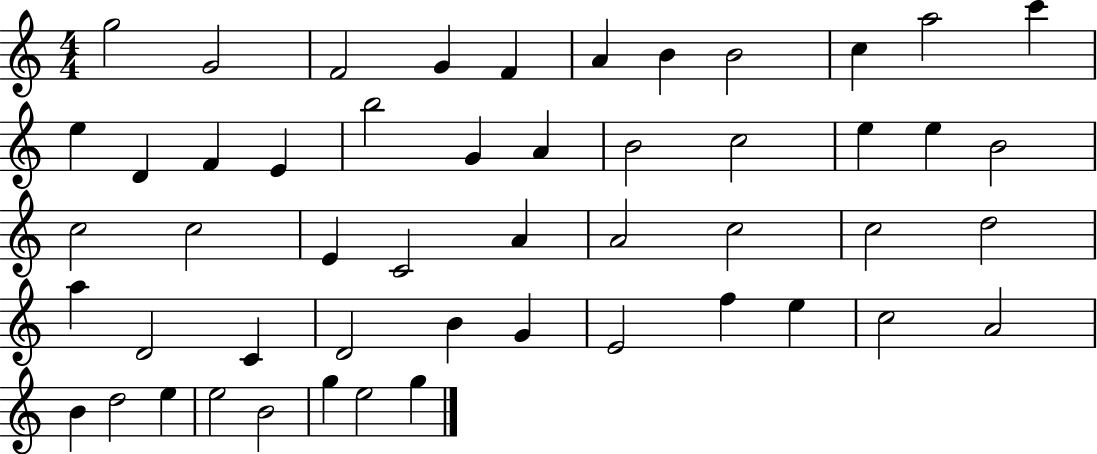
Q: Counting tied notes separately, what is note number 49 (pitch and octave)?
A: G5